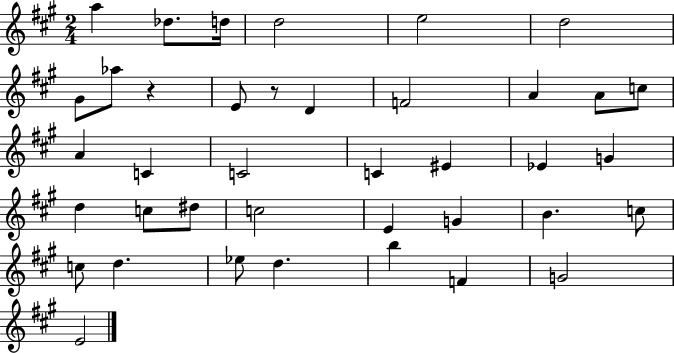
A5/q Db5/e. D5/s D5/h E5/h D5/h G#4/e Ab5/e R/q E4/e R/e D4/q F4/h A4/q A4/e C5/e A4/q C4/q C4/h C4/q E#4/q Eb4/q G4/q D5/q C5/e D#5/e C5/h E4/q G4/q B4/q. C5/e C5/e D5/q. Eb5/e D5/q. B5/q F4/q G4/h E4/h